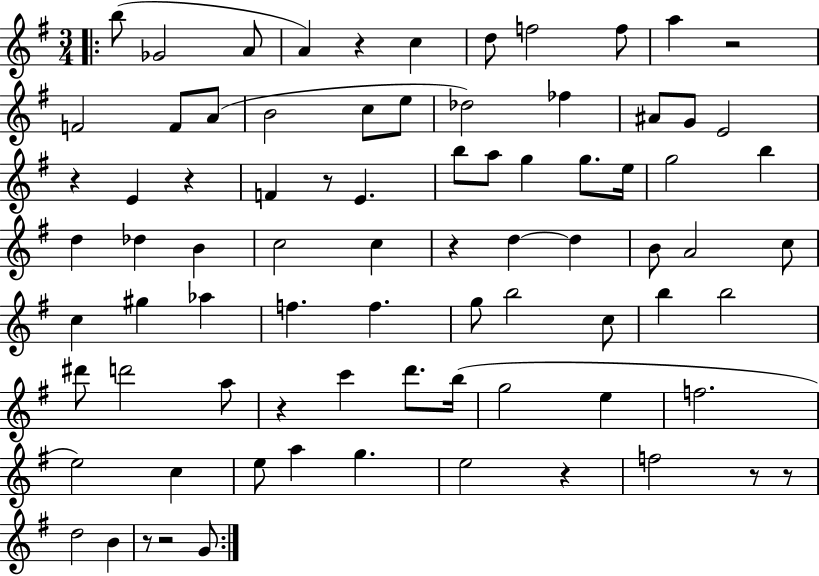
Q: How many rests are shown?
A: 12